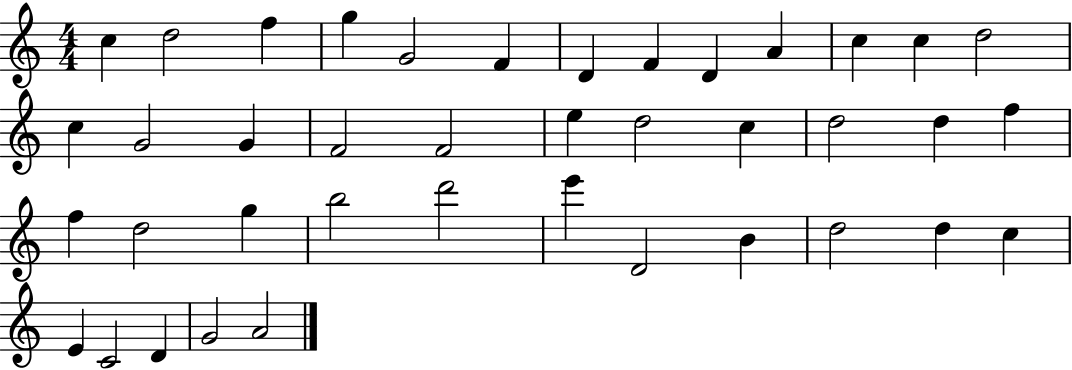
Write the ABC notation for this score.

X:1
T:
M:4/4
L:1/8
K:C
c2 d4 f2 | g2 G4 F2 | D2 F2 D2 A2 | c2 c2 d4 |
c2 G4 G2 | F4 F4 | e2 d4 c2 | d4 d2 f2 |
f2 d4 g2 | b4 d'4 | e'2 D4 B2 | d4 d2 c2 |
E2 C4 D2 | G4 A4 |]